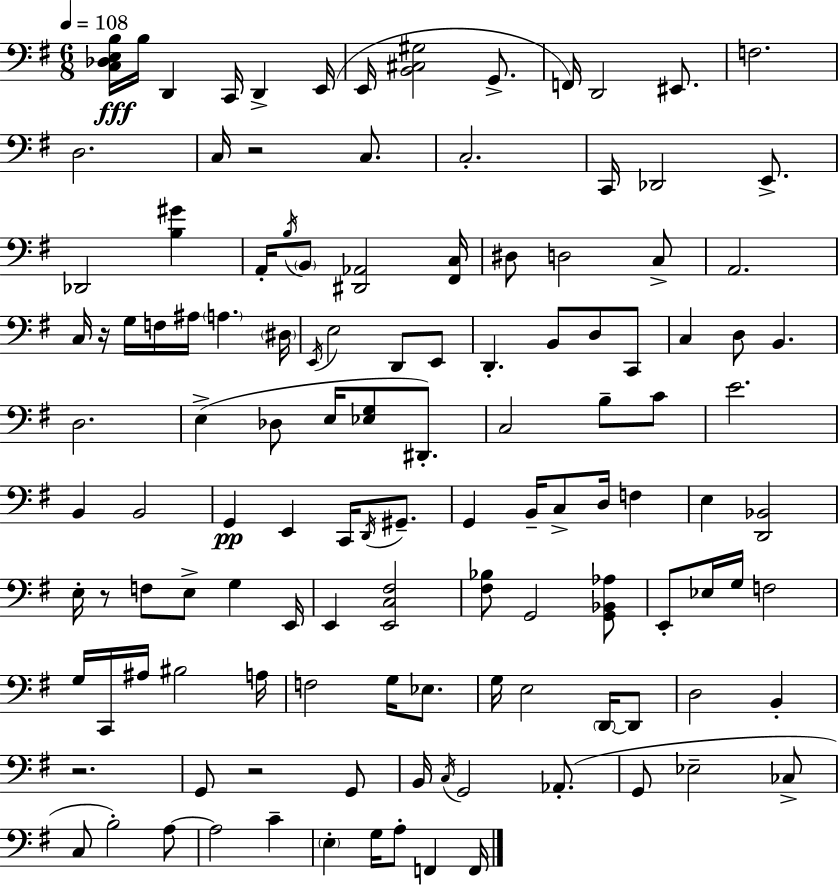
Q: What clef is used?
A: bass